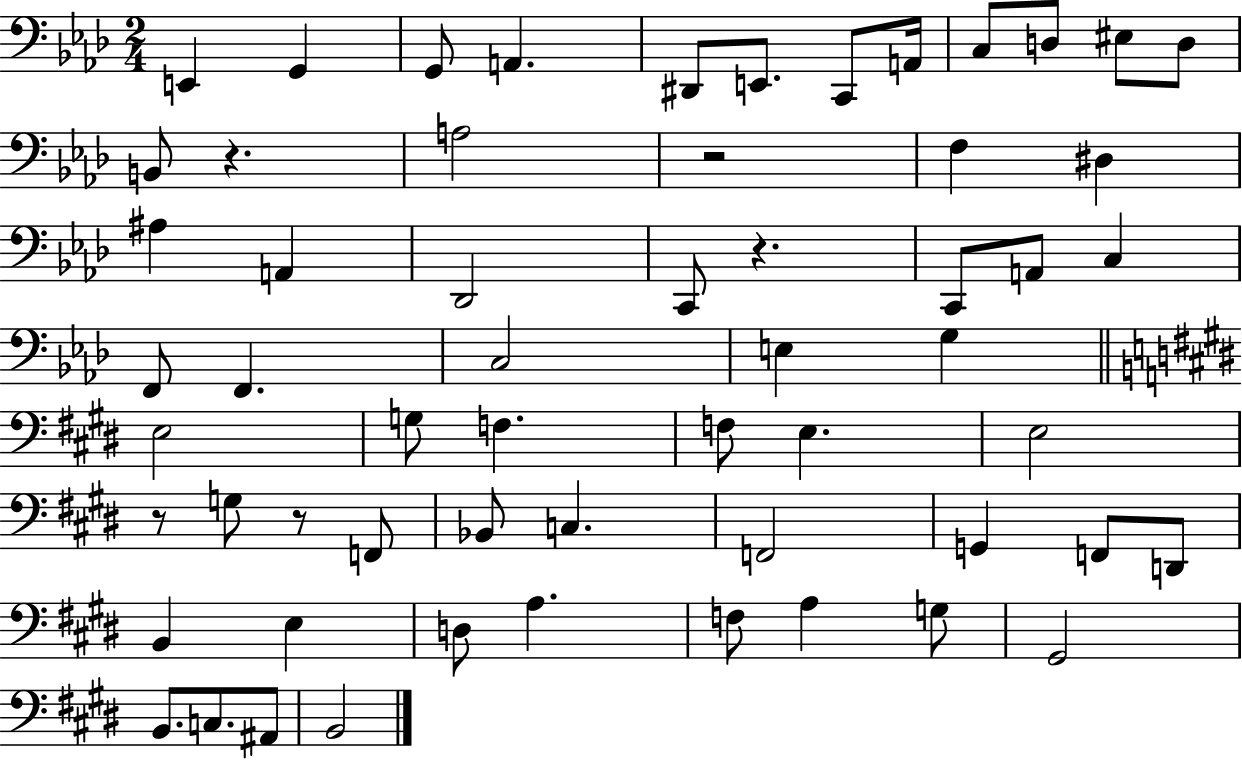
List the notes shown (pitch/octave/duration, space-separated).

E2/q G2/q G2/e A2/q. D#2/e E2/e. C2/e A2/s C3/e D3/e E#3/e D3/e B2/e R/q. A3/h R/h F3/q D#3/q A#3/q A2/q Db2/h C2/e R/q. C2/e A2/e C3/q F2/e F2/q. C3/h E3/q G3/q E3/h G3/e F3/q. F3/e E3/q. E3/h R/e G3/e R/e F2/e Bb2/e C3/q. F2/h G2/q F2/e D2/e B2/q E3/q D3/e A3/q. F3/e A3/q G3/e G#2/h B2/e. C3/e. A#2/e B2/h